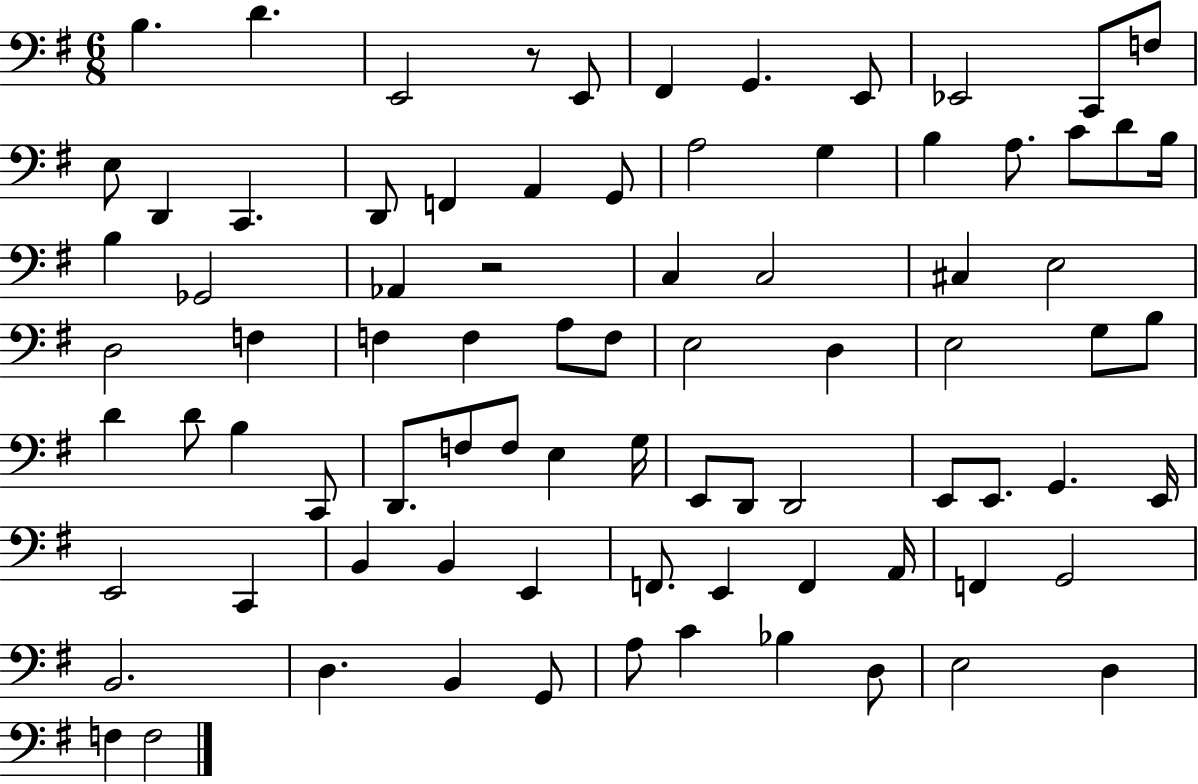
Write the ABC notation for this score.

X:1
T:
M:6/8
L:1/8
K:G clef=bass
B,3 D3 | E,,4 z E,, | F,,2 G,,3 E,, | _E,,4 C,, =F, |
E, D,,2 C,,3 | D,, =F,,2 A,,2 G,, | A,4 G,2 | B,2 A,3/2 C D B,/2 |
B,2 _G,,4 | _A,,2 z4 | C,2 C,4 | ^C,2 E,4 |
D,4 =F,2 | =F,2 =F,2 A, =F, | E,4 D,2 | E,4 G, B, |
D2 D B,2 C,, | D,,3/2 =F, =F, E,2 G,/2 | E,, D,, D,,4 | E,, E,,3/2 G,,3 E,,/2 |
E,,4 C,,2 | B,,2 B,,2 E,,2 | =F,,3/2 E,,2 =F,,2 A,,/2 | =F,,2 G,,4 |
B,,6 | D,3 B,,2 G,, | A, C2 _B,2 D, | E,4 D,2 |
=F,2 =F,4 |]